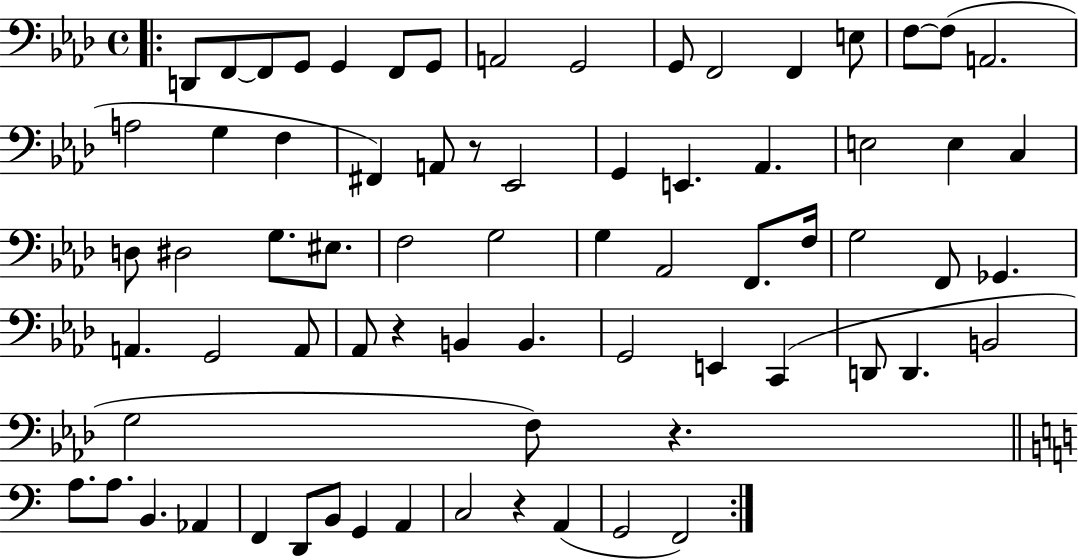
D2/e F2/e F2/e G2/e G2/q F2/e G2/e A2/h G2/h G2/e F2/h F2/q E3/e F3/e F3/e A2/h. A3/h G3/q F3/q F#2/q A2/e R/e Eb2/h G2/q E2/q. Ab2/q. E3/h E3/q C3/q D3/e D#3/h G3/e. E#3/e. F3/h G3/h G3/q Ab2/h F2/e. F3/s G3/h F2/e Gb2/q. A2/q. G2/h A2/e Ab2/e R/q B2/q B2/q. G2/h E2/q C2/q D2/e D2/q. B2/h G3/h F3/e R/q. A3/e. A3/e. B2/q. Ab2/q F2/q D2/e B2/e G2/q A2/q C3/h R/q A2/q G2/h F2/h